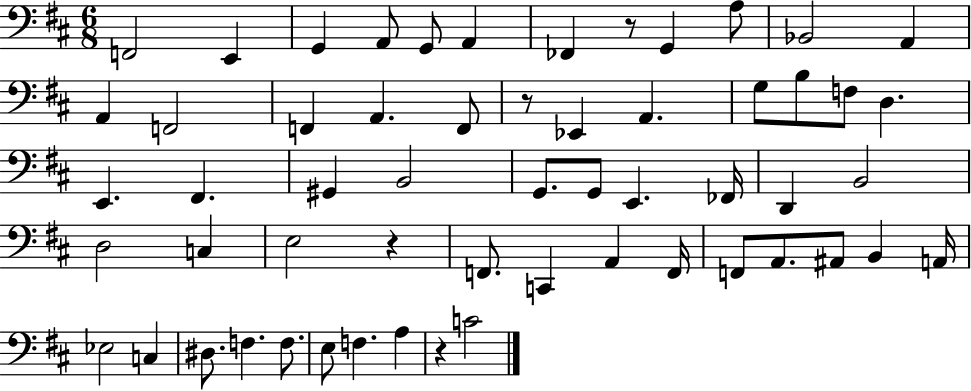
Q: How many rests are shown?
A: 4